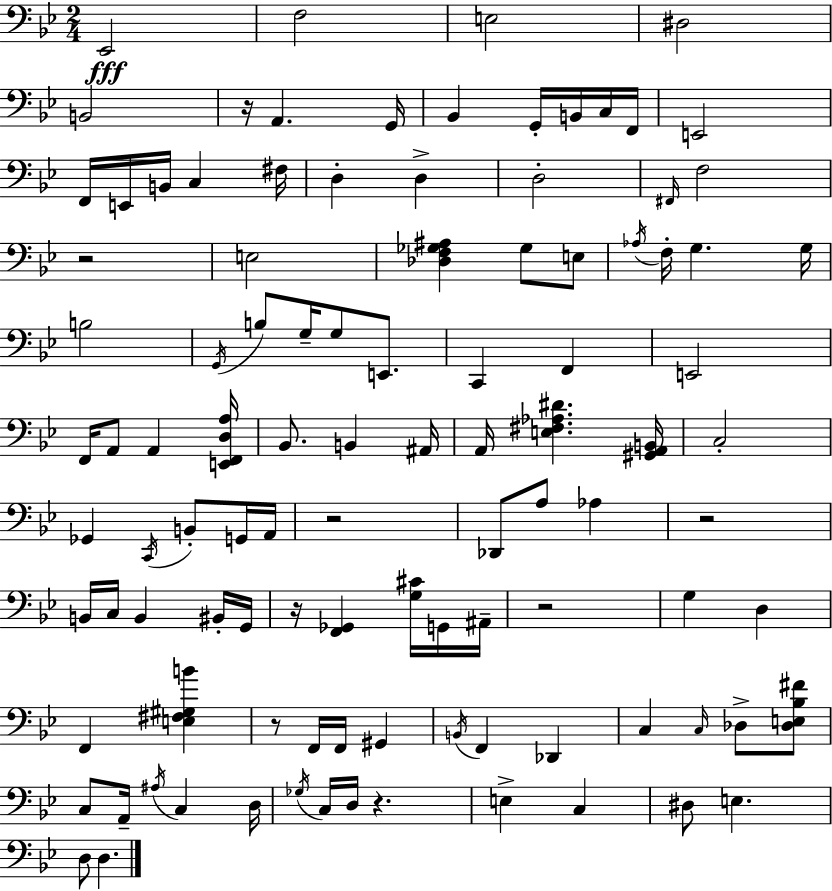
Eb2/h F3/h E3/h D#3/h B2/h R/s A2/q. G2/s Bb2/q G2/s B2/s C3/s F2/s E2/h F2/s E2/s B2/s C3/q F#3/s D3/q D3/q D3/h {F#2/s} F3/h R/h E3/h [Db3,F3,Gb3,A#3]/q Gb3/e E3/e {Ab3/s} F3/s G3/q. G3/s B3/h {G2/s} B3/e G3/s G3/e E2/e. C2/q F2/q E2/h F2/s A2/e A2/q [E2,F2,D3,A3]/s Bb2/e. B2/q A#2/s A2/s [E3,F#3,Ab3,D#4]/q. [G#2,A2,B2]/s C3/h Gb2/q {C2/s} B2/e G2/s A2/s R/h Db2/e A3/e Ab3/q R/h B2/s C3/s B2/q B#2/s G2/s R/s [F2,Gb2]/q [G3,C#4]/s G2/s A#2/s R/h G3/q D3/q F2/q [E3,F#3,G#3,B4]/q R/e F2/s F2/s G#2/q {B2/s} F2/q Db2/q C3/q {C3/s} Db3/e [Db3,E3,Bb3,F#4]/e C3/e A2/s {A#3/s} C3/q D3/s {Gb3/s} C3/s D3/s R/q. E3/q C3/q D#3/e E3/q. D3/e D3/q.